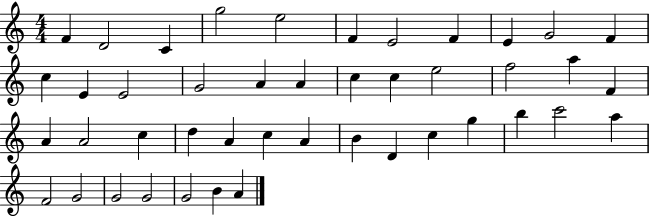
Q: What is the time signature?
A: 4/4